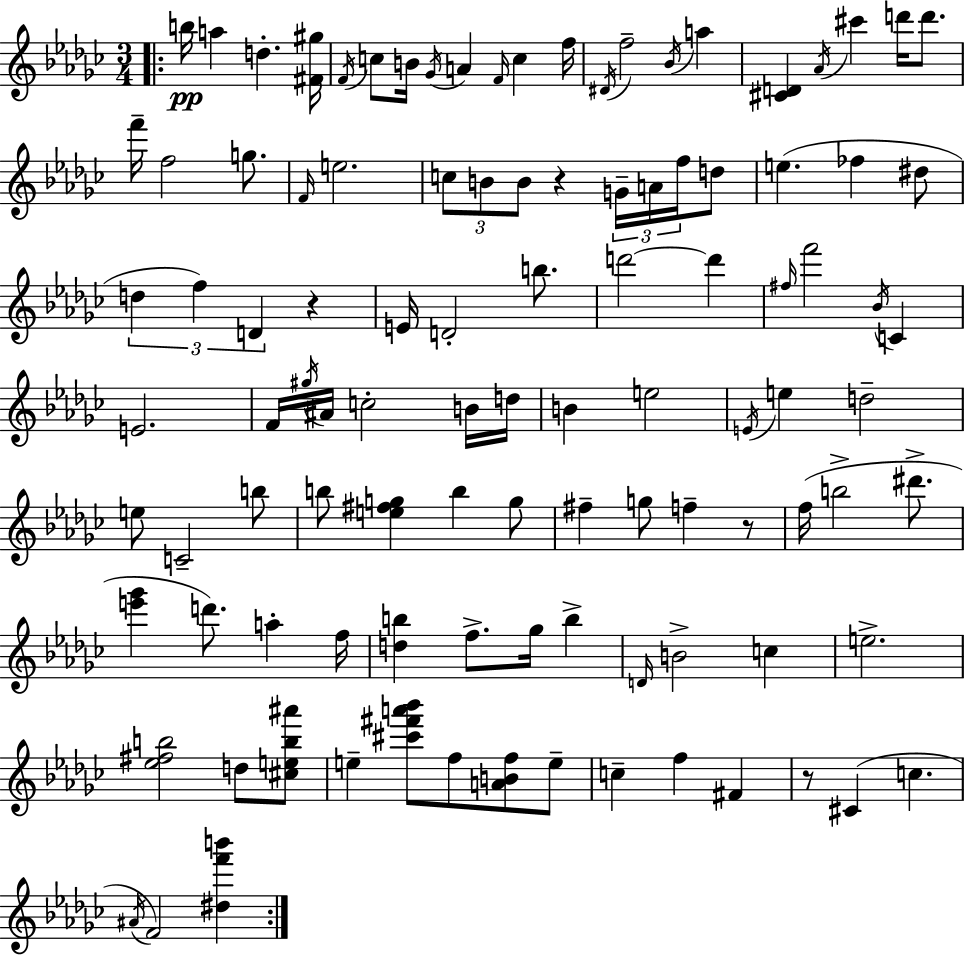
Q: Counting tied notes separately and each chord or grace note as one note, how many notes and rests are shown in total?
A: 105